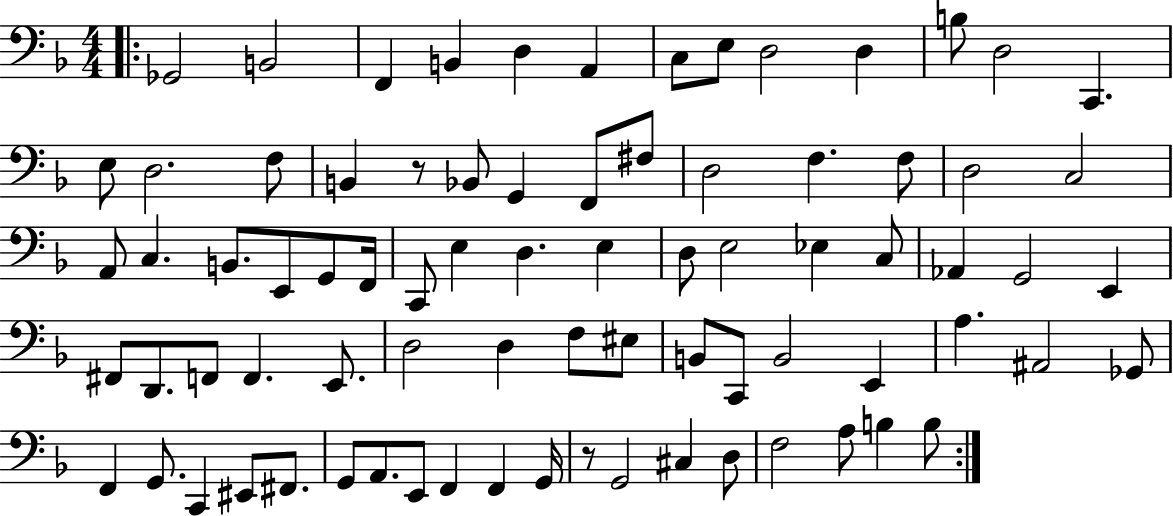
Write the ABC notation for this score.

X:1
T:
M:4/4
L:1/8
K:F clef=bass
|: _G,,4 =B,,4 | F,,2 =B,,2 D,2 A,,2 | C, E, D,4 D,2 | =B, D,4 C,,3 |
E, D,6 F, | =B,,2 z _B,, G,,2 F,, ^F, | D,4 F,3 F, | D,4 C,4 |
A,, C,3 =B,,3/2 E,, G,, F,,/2 | C,, E,2 D,3 E,2 | D, E,4 _E,2 C, | _A,,2 G,,4 E,,2 |
^F,, D,,3/2 =F,, =F,,3 E,,3/2 | D,4 D,2 F, ^E, | =B,, C,, =B,,4 E,,2 | A,3 ^A,,4 _G,, |
F,,2 G,,3/2 C,,2 ^E,, ^F,,3/2 | G,, A,,3/2 E,, F,,2 F,,2 G,,/2 | z G,,4 ^C,2 D, | F,4 A, =B,2 =B, :|